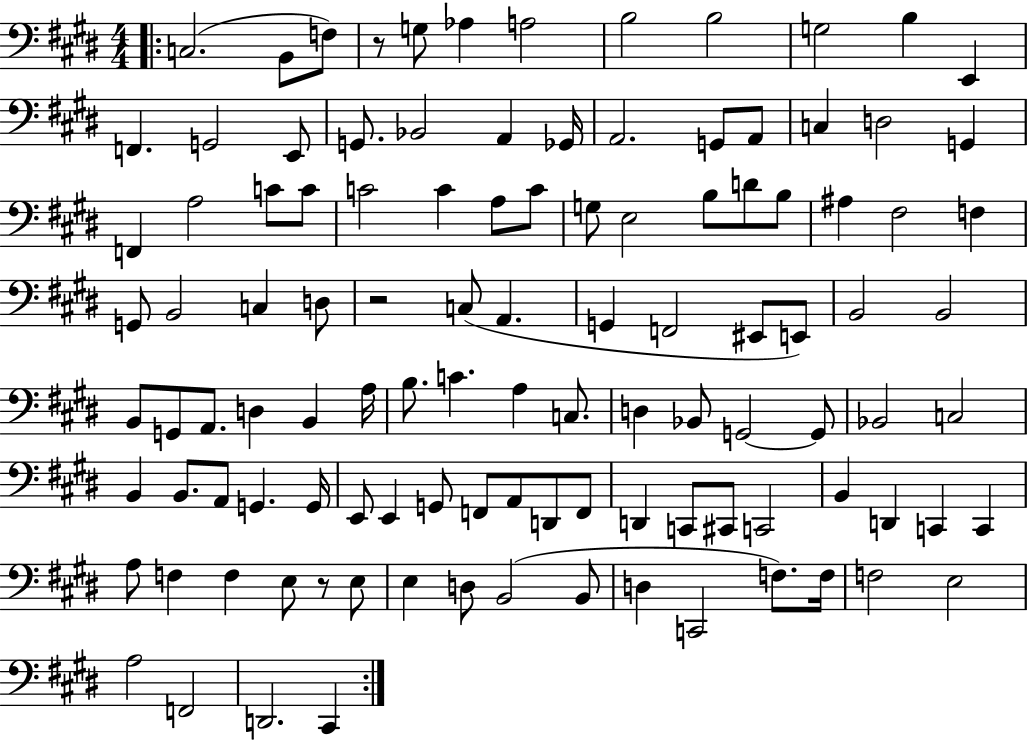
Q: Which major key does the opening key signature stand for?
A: E major